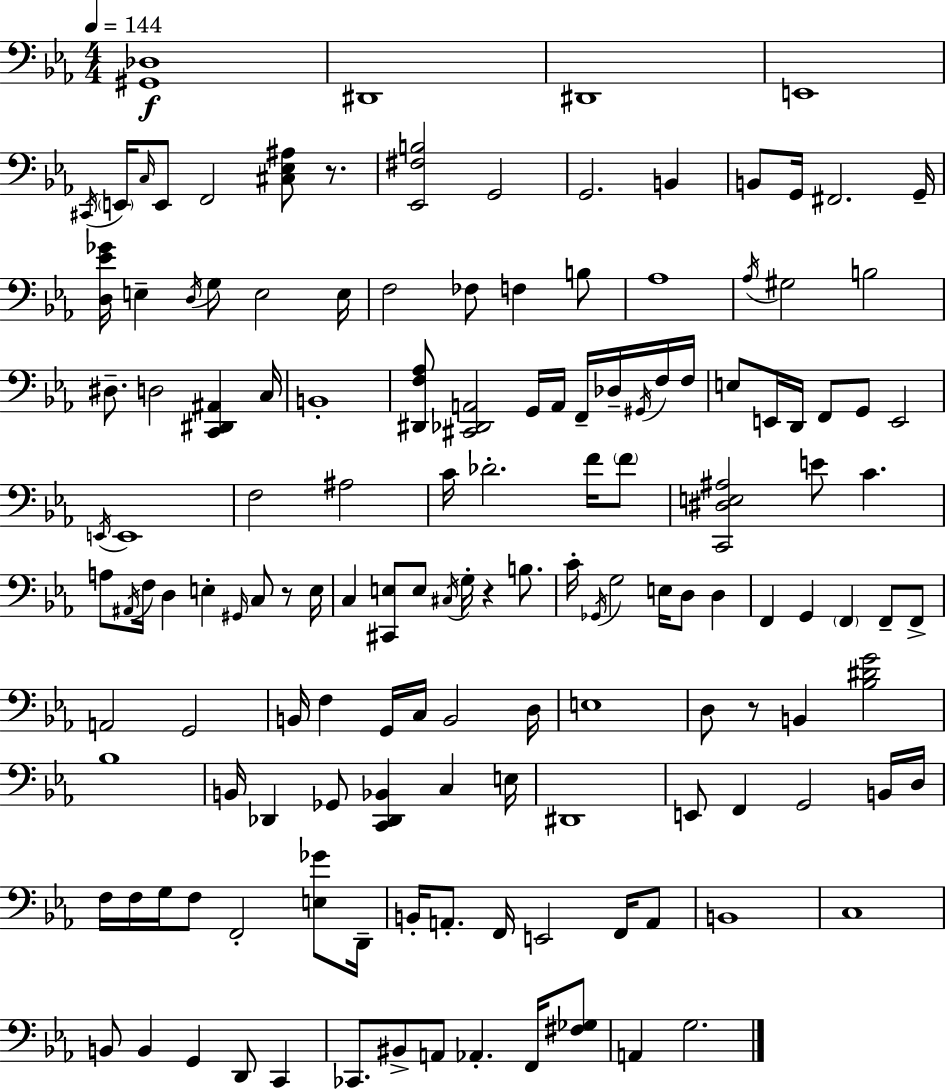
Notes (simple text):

[G#2,Db3]/w D#2/w D#2/w E2/w {C#2/s} E2/s {C3/s} E2/e F2/h [C#3,Eb3,A#3]/e R/e. [Eb2,F#3,B3]/h G2/h G2/h. B2/q B2/e G2/s F#2/h. G2/s [D3,Eb4,Gb4]/s E3/q {D3/s} G3/e E3/h E3/s F3/h Fb3/e F3/q B3/e Ab3/w {Ab3/s} G#3/h B3/h D#3/e. D3/h [C2,D#2,A#2]/q C3/s B2/w [D#2,F3,Ab3]/e [C#2,Db2,A2]/h G2/s A2/s F2/s Db3/s {G#2/s} F3/s F3/s E3/e E2/s D2/s F2/e G2/e E2/h {E2/s} E2/w F3/h A#3/h C4/s Db4/h. F4/s F4/e [C2,D#3,E3,A#3]/h E4/e C4/q. A3/e {A#2/s} F3/s D3/q E3/q {G#2/s} C3/e R/e E3/s C3/q [C#2,E3]/e E3/e {C#3/s} G3/s R/q B3/e. C4/s {Gb2/s} G3/h E3/s D3/e D3/q F2/q G2/q F2/q F2/e F2/e A2/h G2/h B2/s F3/q G2/s C3/s B2/h D3/s E3/w D3/e R/e B2/q [Bb3,D#4,G4]/h Bb3/w B2/s Db2/q Gb2/e [C2,Db2,Bb2]/q C3/q E3/s D#2/w E2/e F2/q G2/h B2/s D3/s F3/s F3/s G3/s F3/e F2/h [E3,Gb4]/e D2/s B2/s A2/e. F2/s E2/h F2/s A2/e B2/w C3/w B2/e B2/q G2/q D2/e C2/q Cb2/e. B#2/e A2/e Ab2/q. F2/s [F#3,Gb3]/e A2/q G3/h.